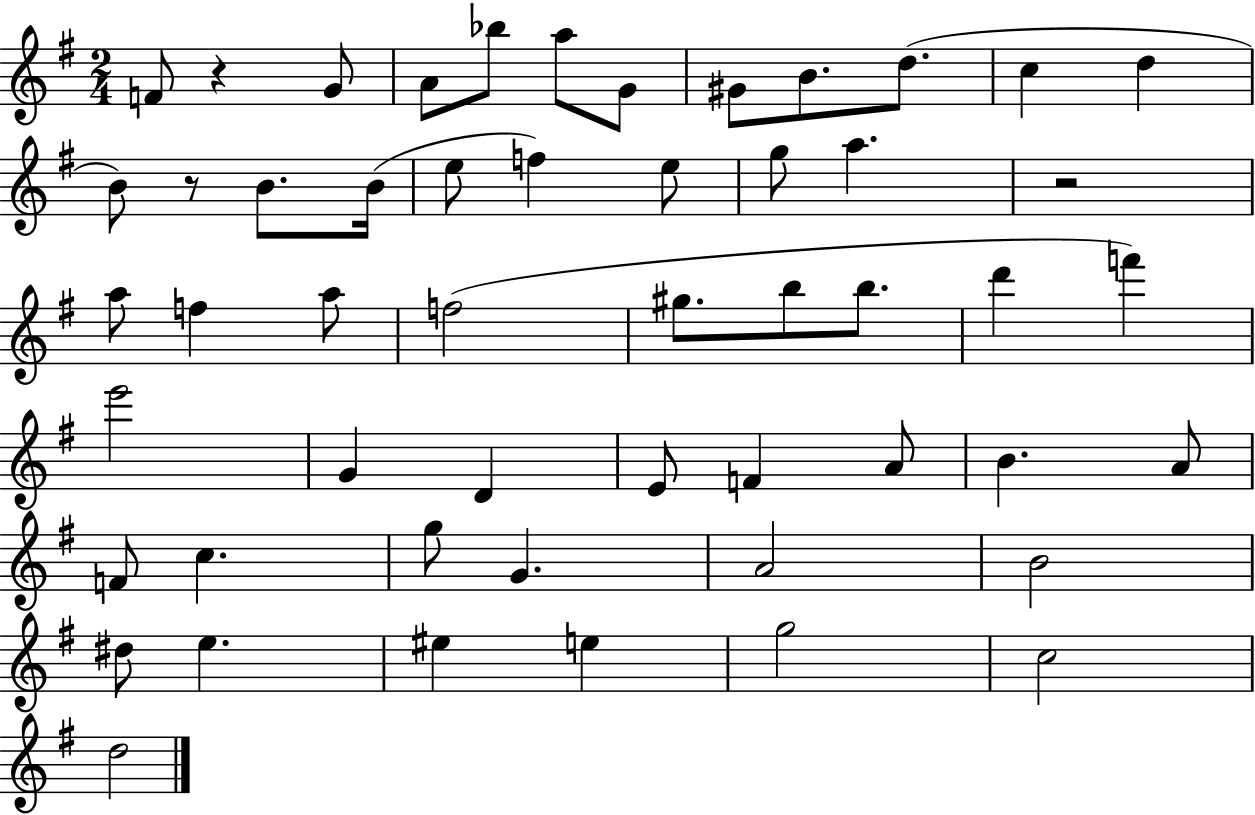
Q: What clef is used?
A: treble